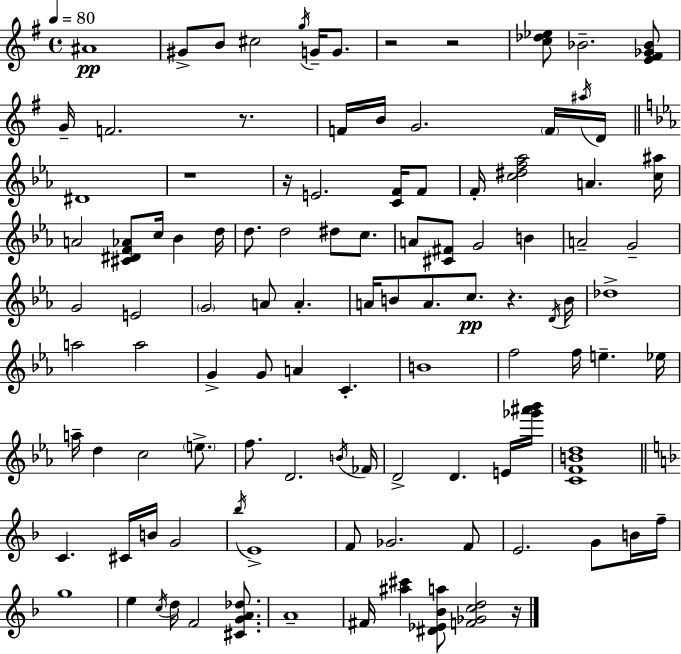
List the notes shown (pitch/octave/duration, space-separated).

A#4/w G#4/e B4/e C#5/h {G5/s} G4/s G4/e. R/h R/h [C5,Db5,Eb5]/e Bb4/h. [E4,F#4,Gb4,Bb4]/e G4/s F4/h. R/e. F4/s B4/s G4/h. F4/s {A#5/s} D4/s D#4/w R/w R/s E4/h. [C4,F4]/s F4/e F4/s [C5,D#5,F5,Ab5]/h A4/q. [C5,A#5]/s A4/h [C#4,D#4,F4,Ab4]/e C5/s Bb4/q D5/s D5/e. D5/h D#5/e C5/e. A4/e [C#4,F#4]/e G4/h B4/q A4/h G4/h G4/h E4/h G4/h A4/e A4/q. A4/s B4/e A4/e. C5/e. R/q. {D4/s} B4/s Db5/w A5/h A5/h G4/q G4/e A4/q C4/q. B4/w F5/h F5/s E5/q. Eb5/s A5/s D5/q C5/h E5/e. F5/e. D4/h. {B4/s} Fb4/s D4/h D4/q. E4/s [Gb6,A#6,Bb6]/s [C4,F4,B4,D5]/w C4/q. C#4/s B4/s G4/h {Bb5/s} E4/w F4/e Gb4/h. F4/e E4/h. G4/e B4/s F5/s G5/w E5/q {C5/s} D5/s F4/h [C#4,G4,A4,Db5]/e. A4/w F#4/s [A#5,C#6]/q [D#4,Eb4,Bb4,A5]/e [F4,Gb4,C5,D5]/h R/s